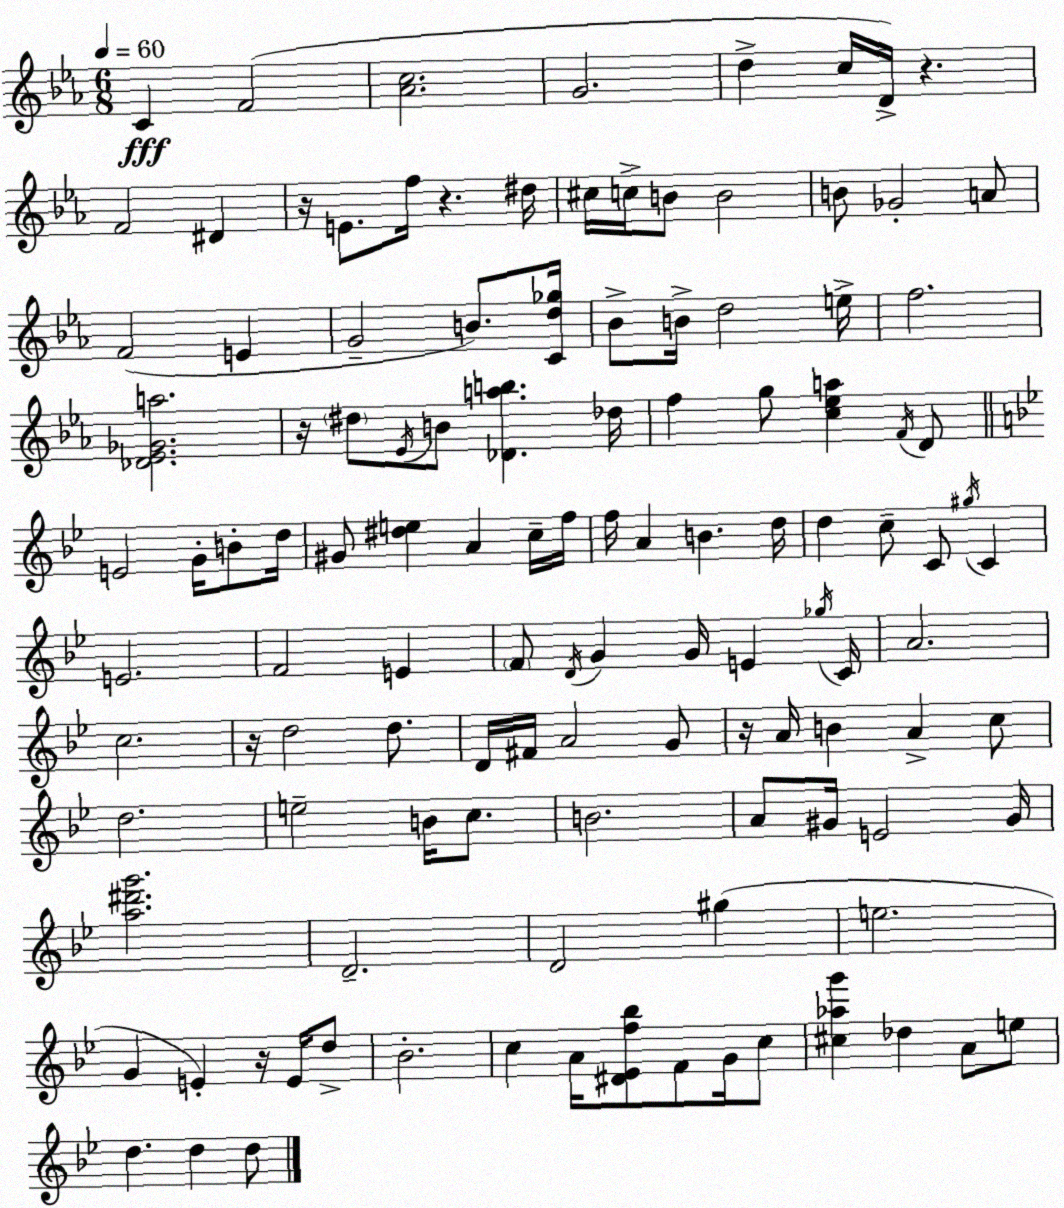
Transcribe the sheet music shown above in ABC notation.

X:1
T:
M:6/8
L:1/8
Q:1/4=60
K:Eb
!fff!C2 (F4 | [Ac]6 | G6 | !accent!d2 c/2 !accent!D/2) z3 |
F4 ^D2 | z/2 =E3/2 f/2 z3 ^d/2 | ^c/2 !accent!=c/2 =B =B4 | =B ._G4 =A |
(F4 =E2 | !tenuto!G4 =B3/2) [Cd_g]/2 | !accent!B !accent!=B/2 d4 !accent!=e/2 | f6 |
[_DE_G=a]6 | z/2 ^d {/E/2} =B [_D=a=b]3 _d/2 | f2 g [ce=a]2 {/F/2} D ||
K:Gm
=E4 .G/2 .=B d/2 | ^G [^d=e]2 A2 !tenuto!c/2 f/2 | f/2 A2 =B3 d/2 | d2 !tenuto!c C {/^g/2} C2 |
=E6 | F4 =E2 | F {/D/2} G2 G/2 =E2 {/_g/2} C/2 | A6 |
c6 | z/2 d4 d3/2 | D/2 ^F/2 A4 G | z/2 A/2 =B2 !accent!A2 c |
d6 | !tenuto!=e4 =B/2 c3/2 | =B6 | A ^G/2 =E4 ^G/2 |
[a^d'g']6 | !tenuto!D6 | D4 (^g2 | =e6 |
G2 .=E2) z/2 =E/2 !accent!d | .B6 | c2 A/2 [^DEfb] F G/2 c | [^c_ag']2 _d2 =A =e |
d3 d2 d |]